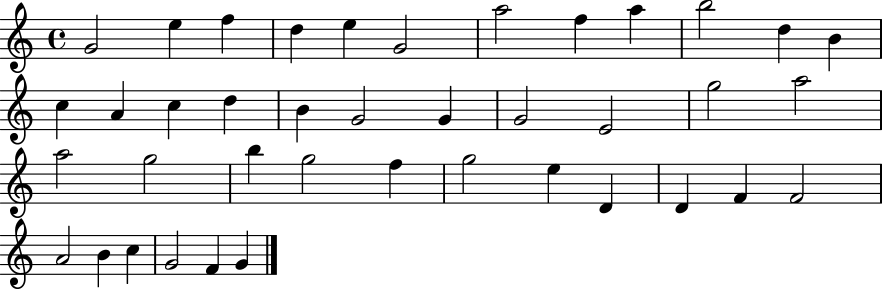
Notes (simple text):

G4/h E5/q F5/q D5/q E5/q G4/h A5/h F5/q A5/q B5/h D5/q B4/q C5/q A4/q C5/q D5/q B4/q G4/h G4/q G4/h E4/h G5/h A5/h A5/h G5/h B5/q G5/h F5/q G5/h E5/q D4/q D4/q F4/q F4/h A4/h B4/q C5/q G4/h F4/q G4/q